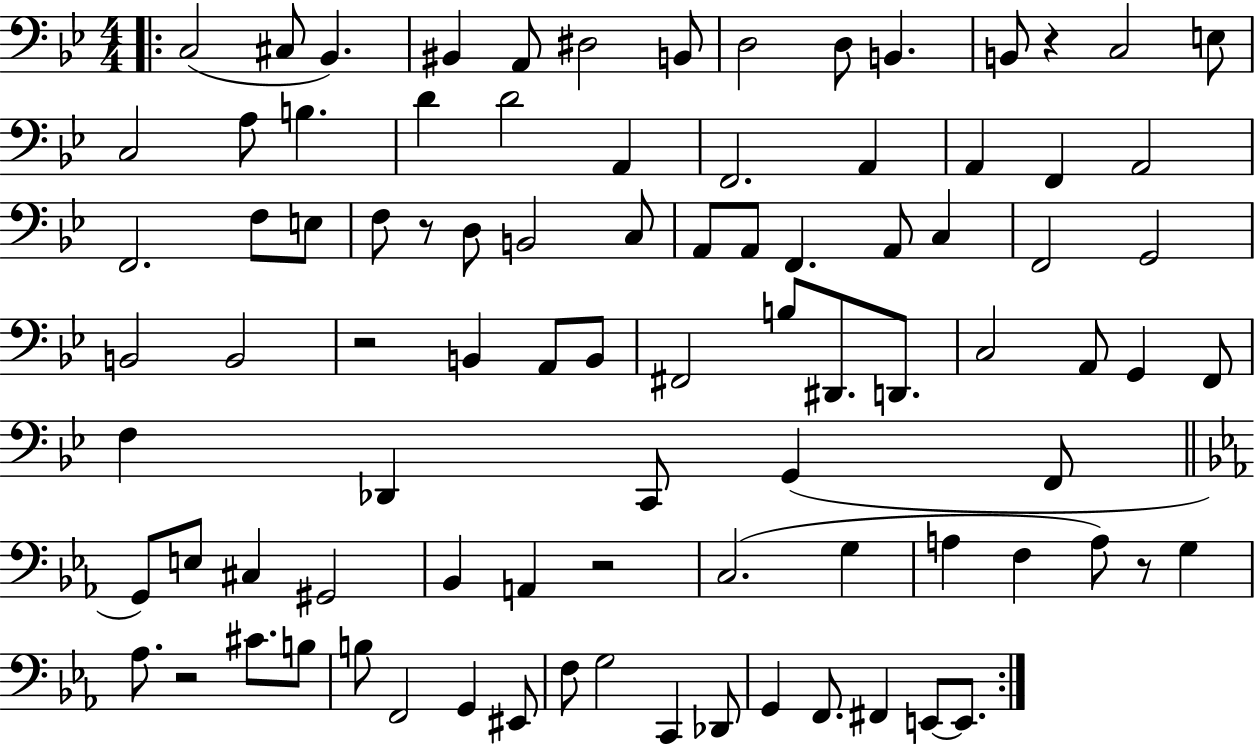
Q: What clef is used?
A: bass